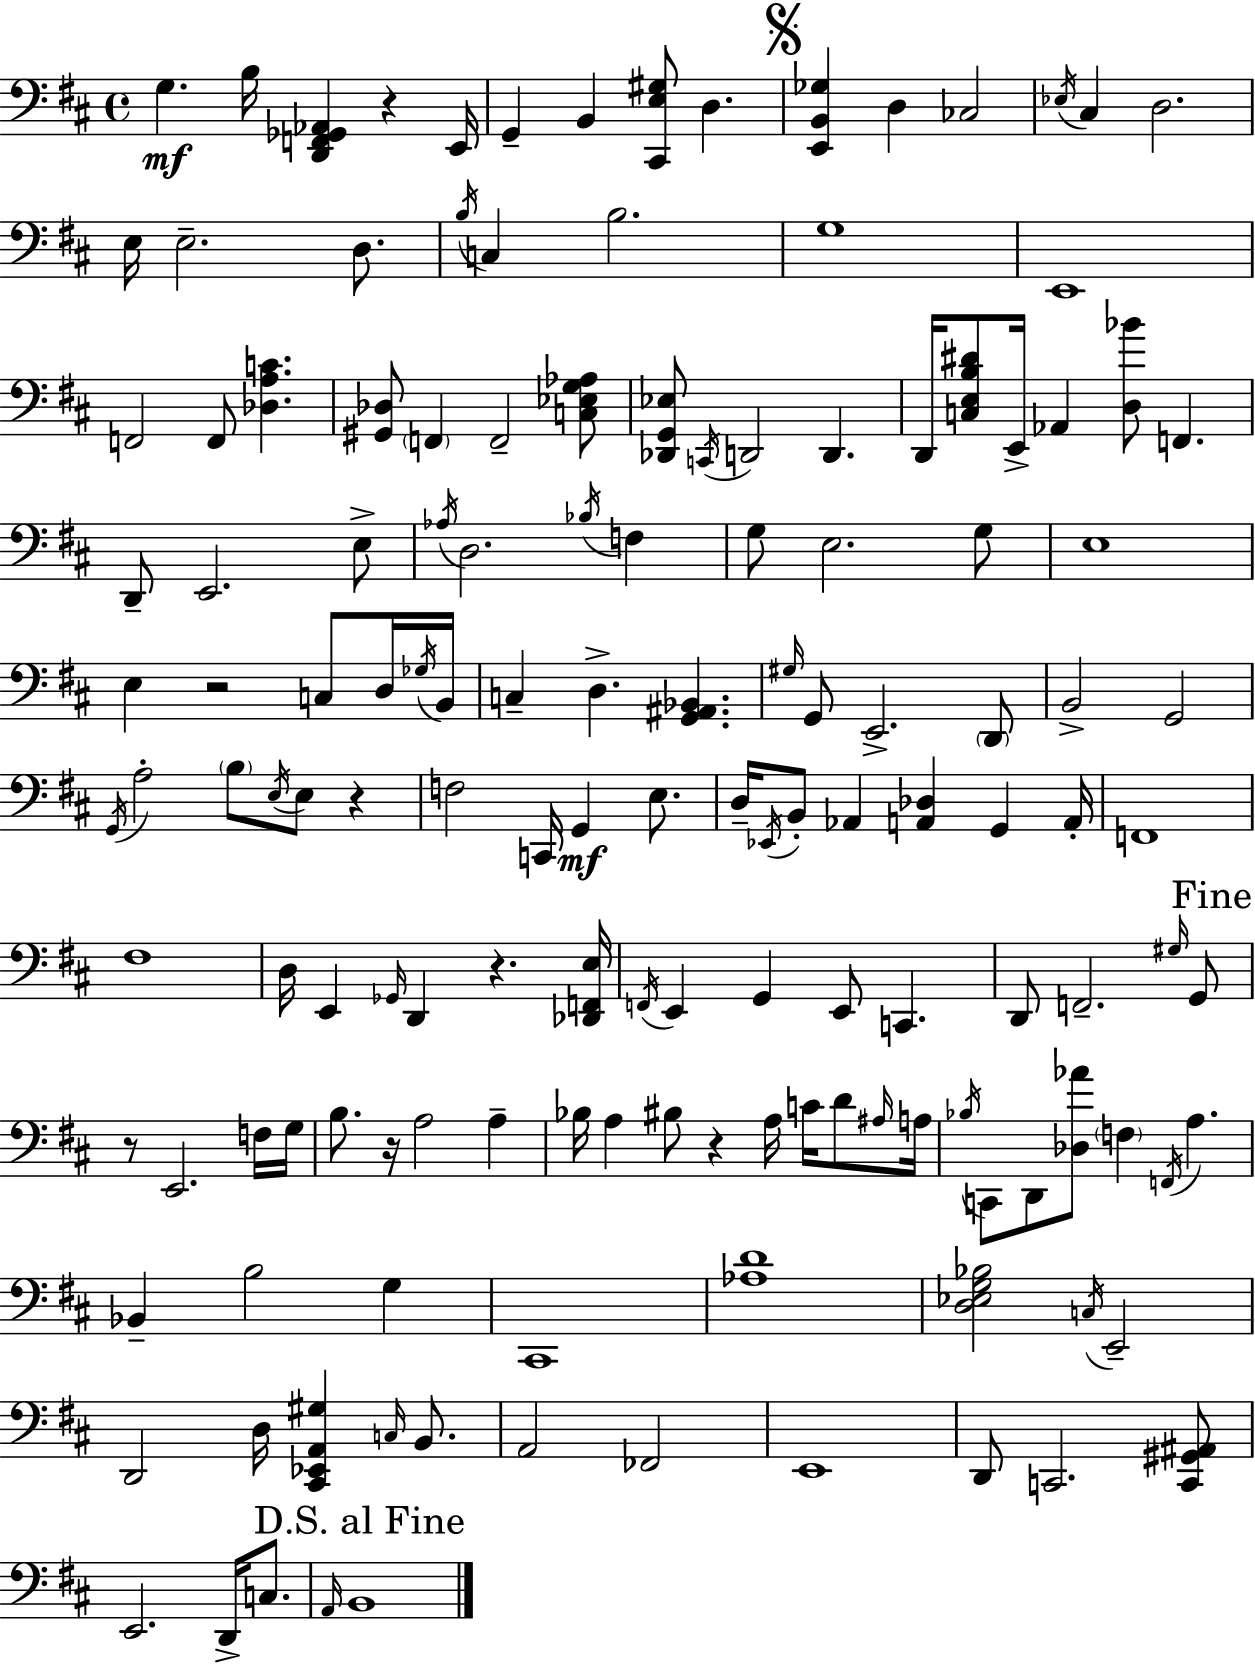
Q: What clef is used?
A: bass